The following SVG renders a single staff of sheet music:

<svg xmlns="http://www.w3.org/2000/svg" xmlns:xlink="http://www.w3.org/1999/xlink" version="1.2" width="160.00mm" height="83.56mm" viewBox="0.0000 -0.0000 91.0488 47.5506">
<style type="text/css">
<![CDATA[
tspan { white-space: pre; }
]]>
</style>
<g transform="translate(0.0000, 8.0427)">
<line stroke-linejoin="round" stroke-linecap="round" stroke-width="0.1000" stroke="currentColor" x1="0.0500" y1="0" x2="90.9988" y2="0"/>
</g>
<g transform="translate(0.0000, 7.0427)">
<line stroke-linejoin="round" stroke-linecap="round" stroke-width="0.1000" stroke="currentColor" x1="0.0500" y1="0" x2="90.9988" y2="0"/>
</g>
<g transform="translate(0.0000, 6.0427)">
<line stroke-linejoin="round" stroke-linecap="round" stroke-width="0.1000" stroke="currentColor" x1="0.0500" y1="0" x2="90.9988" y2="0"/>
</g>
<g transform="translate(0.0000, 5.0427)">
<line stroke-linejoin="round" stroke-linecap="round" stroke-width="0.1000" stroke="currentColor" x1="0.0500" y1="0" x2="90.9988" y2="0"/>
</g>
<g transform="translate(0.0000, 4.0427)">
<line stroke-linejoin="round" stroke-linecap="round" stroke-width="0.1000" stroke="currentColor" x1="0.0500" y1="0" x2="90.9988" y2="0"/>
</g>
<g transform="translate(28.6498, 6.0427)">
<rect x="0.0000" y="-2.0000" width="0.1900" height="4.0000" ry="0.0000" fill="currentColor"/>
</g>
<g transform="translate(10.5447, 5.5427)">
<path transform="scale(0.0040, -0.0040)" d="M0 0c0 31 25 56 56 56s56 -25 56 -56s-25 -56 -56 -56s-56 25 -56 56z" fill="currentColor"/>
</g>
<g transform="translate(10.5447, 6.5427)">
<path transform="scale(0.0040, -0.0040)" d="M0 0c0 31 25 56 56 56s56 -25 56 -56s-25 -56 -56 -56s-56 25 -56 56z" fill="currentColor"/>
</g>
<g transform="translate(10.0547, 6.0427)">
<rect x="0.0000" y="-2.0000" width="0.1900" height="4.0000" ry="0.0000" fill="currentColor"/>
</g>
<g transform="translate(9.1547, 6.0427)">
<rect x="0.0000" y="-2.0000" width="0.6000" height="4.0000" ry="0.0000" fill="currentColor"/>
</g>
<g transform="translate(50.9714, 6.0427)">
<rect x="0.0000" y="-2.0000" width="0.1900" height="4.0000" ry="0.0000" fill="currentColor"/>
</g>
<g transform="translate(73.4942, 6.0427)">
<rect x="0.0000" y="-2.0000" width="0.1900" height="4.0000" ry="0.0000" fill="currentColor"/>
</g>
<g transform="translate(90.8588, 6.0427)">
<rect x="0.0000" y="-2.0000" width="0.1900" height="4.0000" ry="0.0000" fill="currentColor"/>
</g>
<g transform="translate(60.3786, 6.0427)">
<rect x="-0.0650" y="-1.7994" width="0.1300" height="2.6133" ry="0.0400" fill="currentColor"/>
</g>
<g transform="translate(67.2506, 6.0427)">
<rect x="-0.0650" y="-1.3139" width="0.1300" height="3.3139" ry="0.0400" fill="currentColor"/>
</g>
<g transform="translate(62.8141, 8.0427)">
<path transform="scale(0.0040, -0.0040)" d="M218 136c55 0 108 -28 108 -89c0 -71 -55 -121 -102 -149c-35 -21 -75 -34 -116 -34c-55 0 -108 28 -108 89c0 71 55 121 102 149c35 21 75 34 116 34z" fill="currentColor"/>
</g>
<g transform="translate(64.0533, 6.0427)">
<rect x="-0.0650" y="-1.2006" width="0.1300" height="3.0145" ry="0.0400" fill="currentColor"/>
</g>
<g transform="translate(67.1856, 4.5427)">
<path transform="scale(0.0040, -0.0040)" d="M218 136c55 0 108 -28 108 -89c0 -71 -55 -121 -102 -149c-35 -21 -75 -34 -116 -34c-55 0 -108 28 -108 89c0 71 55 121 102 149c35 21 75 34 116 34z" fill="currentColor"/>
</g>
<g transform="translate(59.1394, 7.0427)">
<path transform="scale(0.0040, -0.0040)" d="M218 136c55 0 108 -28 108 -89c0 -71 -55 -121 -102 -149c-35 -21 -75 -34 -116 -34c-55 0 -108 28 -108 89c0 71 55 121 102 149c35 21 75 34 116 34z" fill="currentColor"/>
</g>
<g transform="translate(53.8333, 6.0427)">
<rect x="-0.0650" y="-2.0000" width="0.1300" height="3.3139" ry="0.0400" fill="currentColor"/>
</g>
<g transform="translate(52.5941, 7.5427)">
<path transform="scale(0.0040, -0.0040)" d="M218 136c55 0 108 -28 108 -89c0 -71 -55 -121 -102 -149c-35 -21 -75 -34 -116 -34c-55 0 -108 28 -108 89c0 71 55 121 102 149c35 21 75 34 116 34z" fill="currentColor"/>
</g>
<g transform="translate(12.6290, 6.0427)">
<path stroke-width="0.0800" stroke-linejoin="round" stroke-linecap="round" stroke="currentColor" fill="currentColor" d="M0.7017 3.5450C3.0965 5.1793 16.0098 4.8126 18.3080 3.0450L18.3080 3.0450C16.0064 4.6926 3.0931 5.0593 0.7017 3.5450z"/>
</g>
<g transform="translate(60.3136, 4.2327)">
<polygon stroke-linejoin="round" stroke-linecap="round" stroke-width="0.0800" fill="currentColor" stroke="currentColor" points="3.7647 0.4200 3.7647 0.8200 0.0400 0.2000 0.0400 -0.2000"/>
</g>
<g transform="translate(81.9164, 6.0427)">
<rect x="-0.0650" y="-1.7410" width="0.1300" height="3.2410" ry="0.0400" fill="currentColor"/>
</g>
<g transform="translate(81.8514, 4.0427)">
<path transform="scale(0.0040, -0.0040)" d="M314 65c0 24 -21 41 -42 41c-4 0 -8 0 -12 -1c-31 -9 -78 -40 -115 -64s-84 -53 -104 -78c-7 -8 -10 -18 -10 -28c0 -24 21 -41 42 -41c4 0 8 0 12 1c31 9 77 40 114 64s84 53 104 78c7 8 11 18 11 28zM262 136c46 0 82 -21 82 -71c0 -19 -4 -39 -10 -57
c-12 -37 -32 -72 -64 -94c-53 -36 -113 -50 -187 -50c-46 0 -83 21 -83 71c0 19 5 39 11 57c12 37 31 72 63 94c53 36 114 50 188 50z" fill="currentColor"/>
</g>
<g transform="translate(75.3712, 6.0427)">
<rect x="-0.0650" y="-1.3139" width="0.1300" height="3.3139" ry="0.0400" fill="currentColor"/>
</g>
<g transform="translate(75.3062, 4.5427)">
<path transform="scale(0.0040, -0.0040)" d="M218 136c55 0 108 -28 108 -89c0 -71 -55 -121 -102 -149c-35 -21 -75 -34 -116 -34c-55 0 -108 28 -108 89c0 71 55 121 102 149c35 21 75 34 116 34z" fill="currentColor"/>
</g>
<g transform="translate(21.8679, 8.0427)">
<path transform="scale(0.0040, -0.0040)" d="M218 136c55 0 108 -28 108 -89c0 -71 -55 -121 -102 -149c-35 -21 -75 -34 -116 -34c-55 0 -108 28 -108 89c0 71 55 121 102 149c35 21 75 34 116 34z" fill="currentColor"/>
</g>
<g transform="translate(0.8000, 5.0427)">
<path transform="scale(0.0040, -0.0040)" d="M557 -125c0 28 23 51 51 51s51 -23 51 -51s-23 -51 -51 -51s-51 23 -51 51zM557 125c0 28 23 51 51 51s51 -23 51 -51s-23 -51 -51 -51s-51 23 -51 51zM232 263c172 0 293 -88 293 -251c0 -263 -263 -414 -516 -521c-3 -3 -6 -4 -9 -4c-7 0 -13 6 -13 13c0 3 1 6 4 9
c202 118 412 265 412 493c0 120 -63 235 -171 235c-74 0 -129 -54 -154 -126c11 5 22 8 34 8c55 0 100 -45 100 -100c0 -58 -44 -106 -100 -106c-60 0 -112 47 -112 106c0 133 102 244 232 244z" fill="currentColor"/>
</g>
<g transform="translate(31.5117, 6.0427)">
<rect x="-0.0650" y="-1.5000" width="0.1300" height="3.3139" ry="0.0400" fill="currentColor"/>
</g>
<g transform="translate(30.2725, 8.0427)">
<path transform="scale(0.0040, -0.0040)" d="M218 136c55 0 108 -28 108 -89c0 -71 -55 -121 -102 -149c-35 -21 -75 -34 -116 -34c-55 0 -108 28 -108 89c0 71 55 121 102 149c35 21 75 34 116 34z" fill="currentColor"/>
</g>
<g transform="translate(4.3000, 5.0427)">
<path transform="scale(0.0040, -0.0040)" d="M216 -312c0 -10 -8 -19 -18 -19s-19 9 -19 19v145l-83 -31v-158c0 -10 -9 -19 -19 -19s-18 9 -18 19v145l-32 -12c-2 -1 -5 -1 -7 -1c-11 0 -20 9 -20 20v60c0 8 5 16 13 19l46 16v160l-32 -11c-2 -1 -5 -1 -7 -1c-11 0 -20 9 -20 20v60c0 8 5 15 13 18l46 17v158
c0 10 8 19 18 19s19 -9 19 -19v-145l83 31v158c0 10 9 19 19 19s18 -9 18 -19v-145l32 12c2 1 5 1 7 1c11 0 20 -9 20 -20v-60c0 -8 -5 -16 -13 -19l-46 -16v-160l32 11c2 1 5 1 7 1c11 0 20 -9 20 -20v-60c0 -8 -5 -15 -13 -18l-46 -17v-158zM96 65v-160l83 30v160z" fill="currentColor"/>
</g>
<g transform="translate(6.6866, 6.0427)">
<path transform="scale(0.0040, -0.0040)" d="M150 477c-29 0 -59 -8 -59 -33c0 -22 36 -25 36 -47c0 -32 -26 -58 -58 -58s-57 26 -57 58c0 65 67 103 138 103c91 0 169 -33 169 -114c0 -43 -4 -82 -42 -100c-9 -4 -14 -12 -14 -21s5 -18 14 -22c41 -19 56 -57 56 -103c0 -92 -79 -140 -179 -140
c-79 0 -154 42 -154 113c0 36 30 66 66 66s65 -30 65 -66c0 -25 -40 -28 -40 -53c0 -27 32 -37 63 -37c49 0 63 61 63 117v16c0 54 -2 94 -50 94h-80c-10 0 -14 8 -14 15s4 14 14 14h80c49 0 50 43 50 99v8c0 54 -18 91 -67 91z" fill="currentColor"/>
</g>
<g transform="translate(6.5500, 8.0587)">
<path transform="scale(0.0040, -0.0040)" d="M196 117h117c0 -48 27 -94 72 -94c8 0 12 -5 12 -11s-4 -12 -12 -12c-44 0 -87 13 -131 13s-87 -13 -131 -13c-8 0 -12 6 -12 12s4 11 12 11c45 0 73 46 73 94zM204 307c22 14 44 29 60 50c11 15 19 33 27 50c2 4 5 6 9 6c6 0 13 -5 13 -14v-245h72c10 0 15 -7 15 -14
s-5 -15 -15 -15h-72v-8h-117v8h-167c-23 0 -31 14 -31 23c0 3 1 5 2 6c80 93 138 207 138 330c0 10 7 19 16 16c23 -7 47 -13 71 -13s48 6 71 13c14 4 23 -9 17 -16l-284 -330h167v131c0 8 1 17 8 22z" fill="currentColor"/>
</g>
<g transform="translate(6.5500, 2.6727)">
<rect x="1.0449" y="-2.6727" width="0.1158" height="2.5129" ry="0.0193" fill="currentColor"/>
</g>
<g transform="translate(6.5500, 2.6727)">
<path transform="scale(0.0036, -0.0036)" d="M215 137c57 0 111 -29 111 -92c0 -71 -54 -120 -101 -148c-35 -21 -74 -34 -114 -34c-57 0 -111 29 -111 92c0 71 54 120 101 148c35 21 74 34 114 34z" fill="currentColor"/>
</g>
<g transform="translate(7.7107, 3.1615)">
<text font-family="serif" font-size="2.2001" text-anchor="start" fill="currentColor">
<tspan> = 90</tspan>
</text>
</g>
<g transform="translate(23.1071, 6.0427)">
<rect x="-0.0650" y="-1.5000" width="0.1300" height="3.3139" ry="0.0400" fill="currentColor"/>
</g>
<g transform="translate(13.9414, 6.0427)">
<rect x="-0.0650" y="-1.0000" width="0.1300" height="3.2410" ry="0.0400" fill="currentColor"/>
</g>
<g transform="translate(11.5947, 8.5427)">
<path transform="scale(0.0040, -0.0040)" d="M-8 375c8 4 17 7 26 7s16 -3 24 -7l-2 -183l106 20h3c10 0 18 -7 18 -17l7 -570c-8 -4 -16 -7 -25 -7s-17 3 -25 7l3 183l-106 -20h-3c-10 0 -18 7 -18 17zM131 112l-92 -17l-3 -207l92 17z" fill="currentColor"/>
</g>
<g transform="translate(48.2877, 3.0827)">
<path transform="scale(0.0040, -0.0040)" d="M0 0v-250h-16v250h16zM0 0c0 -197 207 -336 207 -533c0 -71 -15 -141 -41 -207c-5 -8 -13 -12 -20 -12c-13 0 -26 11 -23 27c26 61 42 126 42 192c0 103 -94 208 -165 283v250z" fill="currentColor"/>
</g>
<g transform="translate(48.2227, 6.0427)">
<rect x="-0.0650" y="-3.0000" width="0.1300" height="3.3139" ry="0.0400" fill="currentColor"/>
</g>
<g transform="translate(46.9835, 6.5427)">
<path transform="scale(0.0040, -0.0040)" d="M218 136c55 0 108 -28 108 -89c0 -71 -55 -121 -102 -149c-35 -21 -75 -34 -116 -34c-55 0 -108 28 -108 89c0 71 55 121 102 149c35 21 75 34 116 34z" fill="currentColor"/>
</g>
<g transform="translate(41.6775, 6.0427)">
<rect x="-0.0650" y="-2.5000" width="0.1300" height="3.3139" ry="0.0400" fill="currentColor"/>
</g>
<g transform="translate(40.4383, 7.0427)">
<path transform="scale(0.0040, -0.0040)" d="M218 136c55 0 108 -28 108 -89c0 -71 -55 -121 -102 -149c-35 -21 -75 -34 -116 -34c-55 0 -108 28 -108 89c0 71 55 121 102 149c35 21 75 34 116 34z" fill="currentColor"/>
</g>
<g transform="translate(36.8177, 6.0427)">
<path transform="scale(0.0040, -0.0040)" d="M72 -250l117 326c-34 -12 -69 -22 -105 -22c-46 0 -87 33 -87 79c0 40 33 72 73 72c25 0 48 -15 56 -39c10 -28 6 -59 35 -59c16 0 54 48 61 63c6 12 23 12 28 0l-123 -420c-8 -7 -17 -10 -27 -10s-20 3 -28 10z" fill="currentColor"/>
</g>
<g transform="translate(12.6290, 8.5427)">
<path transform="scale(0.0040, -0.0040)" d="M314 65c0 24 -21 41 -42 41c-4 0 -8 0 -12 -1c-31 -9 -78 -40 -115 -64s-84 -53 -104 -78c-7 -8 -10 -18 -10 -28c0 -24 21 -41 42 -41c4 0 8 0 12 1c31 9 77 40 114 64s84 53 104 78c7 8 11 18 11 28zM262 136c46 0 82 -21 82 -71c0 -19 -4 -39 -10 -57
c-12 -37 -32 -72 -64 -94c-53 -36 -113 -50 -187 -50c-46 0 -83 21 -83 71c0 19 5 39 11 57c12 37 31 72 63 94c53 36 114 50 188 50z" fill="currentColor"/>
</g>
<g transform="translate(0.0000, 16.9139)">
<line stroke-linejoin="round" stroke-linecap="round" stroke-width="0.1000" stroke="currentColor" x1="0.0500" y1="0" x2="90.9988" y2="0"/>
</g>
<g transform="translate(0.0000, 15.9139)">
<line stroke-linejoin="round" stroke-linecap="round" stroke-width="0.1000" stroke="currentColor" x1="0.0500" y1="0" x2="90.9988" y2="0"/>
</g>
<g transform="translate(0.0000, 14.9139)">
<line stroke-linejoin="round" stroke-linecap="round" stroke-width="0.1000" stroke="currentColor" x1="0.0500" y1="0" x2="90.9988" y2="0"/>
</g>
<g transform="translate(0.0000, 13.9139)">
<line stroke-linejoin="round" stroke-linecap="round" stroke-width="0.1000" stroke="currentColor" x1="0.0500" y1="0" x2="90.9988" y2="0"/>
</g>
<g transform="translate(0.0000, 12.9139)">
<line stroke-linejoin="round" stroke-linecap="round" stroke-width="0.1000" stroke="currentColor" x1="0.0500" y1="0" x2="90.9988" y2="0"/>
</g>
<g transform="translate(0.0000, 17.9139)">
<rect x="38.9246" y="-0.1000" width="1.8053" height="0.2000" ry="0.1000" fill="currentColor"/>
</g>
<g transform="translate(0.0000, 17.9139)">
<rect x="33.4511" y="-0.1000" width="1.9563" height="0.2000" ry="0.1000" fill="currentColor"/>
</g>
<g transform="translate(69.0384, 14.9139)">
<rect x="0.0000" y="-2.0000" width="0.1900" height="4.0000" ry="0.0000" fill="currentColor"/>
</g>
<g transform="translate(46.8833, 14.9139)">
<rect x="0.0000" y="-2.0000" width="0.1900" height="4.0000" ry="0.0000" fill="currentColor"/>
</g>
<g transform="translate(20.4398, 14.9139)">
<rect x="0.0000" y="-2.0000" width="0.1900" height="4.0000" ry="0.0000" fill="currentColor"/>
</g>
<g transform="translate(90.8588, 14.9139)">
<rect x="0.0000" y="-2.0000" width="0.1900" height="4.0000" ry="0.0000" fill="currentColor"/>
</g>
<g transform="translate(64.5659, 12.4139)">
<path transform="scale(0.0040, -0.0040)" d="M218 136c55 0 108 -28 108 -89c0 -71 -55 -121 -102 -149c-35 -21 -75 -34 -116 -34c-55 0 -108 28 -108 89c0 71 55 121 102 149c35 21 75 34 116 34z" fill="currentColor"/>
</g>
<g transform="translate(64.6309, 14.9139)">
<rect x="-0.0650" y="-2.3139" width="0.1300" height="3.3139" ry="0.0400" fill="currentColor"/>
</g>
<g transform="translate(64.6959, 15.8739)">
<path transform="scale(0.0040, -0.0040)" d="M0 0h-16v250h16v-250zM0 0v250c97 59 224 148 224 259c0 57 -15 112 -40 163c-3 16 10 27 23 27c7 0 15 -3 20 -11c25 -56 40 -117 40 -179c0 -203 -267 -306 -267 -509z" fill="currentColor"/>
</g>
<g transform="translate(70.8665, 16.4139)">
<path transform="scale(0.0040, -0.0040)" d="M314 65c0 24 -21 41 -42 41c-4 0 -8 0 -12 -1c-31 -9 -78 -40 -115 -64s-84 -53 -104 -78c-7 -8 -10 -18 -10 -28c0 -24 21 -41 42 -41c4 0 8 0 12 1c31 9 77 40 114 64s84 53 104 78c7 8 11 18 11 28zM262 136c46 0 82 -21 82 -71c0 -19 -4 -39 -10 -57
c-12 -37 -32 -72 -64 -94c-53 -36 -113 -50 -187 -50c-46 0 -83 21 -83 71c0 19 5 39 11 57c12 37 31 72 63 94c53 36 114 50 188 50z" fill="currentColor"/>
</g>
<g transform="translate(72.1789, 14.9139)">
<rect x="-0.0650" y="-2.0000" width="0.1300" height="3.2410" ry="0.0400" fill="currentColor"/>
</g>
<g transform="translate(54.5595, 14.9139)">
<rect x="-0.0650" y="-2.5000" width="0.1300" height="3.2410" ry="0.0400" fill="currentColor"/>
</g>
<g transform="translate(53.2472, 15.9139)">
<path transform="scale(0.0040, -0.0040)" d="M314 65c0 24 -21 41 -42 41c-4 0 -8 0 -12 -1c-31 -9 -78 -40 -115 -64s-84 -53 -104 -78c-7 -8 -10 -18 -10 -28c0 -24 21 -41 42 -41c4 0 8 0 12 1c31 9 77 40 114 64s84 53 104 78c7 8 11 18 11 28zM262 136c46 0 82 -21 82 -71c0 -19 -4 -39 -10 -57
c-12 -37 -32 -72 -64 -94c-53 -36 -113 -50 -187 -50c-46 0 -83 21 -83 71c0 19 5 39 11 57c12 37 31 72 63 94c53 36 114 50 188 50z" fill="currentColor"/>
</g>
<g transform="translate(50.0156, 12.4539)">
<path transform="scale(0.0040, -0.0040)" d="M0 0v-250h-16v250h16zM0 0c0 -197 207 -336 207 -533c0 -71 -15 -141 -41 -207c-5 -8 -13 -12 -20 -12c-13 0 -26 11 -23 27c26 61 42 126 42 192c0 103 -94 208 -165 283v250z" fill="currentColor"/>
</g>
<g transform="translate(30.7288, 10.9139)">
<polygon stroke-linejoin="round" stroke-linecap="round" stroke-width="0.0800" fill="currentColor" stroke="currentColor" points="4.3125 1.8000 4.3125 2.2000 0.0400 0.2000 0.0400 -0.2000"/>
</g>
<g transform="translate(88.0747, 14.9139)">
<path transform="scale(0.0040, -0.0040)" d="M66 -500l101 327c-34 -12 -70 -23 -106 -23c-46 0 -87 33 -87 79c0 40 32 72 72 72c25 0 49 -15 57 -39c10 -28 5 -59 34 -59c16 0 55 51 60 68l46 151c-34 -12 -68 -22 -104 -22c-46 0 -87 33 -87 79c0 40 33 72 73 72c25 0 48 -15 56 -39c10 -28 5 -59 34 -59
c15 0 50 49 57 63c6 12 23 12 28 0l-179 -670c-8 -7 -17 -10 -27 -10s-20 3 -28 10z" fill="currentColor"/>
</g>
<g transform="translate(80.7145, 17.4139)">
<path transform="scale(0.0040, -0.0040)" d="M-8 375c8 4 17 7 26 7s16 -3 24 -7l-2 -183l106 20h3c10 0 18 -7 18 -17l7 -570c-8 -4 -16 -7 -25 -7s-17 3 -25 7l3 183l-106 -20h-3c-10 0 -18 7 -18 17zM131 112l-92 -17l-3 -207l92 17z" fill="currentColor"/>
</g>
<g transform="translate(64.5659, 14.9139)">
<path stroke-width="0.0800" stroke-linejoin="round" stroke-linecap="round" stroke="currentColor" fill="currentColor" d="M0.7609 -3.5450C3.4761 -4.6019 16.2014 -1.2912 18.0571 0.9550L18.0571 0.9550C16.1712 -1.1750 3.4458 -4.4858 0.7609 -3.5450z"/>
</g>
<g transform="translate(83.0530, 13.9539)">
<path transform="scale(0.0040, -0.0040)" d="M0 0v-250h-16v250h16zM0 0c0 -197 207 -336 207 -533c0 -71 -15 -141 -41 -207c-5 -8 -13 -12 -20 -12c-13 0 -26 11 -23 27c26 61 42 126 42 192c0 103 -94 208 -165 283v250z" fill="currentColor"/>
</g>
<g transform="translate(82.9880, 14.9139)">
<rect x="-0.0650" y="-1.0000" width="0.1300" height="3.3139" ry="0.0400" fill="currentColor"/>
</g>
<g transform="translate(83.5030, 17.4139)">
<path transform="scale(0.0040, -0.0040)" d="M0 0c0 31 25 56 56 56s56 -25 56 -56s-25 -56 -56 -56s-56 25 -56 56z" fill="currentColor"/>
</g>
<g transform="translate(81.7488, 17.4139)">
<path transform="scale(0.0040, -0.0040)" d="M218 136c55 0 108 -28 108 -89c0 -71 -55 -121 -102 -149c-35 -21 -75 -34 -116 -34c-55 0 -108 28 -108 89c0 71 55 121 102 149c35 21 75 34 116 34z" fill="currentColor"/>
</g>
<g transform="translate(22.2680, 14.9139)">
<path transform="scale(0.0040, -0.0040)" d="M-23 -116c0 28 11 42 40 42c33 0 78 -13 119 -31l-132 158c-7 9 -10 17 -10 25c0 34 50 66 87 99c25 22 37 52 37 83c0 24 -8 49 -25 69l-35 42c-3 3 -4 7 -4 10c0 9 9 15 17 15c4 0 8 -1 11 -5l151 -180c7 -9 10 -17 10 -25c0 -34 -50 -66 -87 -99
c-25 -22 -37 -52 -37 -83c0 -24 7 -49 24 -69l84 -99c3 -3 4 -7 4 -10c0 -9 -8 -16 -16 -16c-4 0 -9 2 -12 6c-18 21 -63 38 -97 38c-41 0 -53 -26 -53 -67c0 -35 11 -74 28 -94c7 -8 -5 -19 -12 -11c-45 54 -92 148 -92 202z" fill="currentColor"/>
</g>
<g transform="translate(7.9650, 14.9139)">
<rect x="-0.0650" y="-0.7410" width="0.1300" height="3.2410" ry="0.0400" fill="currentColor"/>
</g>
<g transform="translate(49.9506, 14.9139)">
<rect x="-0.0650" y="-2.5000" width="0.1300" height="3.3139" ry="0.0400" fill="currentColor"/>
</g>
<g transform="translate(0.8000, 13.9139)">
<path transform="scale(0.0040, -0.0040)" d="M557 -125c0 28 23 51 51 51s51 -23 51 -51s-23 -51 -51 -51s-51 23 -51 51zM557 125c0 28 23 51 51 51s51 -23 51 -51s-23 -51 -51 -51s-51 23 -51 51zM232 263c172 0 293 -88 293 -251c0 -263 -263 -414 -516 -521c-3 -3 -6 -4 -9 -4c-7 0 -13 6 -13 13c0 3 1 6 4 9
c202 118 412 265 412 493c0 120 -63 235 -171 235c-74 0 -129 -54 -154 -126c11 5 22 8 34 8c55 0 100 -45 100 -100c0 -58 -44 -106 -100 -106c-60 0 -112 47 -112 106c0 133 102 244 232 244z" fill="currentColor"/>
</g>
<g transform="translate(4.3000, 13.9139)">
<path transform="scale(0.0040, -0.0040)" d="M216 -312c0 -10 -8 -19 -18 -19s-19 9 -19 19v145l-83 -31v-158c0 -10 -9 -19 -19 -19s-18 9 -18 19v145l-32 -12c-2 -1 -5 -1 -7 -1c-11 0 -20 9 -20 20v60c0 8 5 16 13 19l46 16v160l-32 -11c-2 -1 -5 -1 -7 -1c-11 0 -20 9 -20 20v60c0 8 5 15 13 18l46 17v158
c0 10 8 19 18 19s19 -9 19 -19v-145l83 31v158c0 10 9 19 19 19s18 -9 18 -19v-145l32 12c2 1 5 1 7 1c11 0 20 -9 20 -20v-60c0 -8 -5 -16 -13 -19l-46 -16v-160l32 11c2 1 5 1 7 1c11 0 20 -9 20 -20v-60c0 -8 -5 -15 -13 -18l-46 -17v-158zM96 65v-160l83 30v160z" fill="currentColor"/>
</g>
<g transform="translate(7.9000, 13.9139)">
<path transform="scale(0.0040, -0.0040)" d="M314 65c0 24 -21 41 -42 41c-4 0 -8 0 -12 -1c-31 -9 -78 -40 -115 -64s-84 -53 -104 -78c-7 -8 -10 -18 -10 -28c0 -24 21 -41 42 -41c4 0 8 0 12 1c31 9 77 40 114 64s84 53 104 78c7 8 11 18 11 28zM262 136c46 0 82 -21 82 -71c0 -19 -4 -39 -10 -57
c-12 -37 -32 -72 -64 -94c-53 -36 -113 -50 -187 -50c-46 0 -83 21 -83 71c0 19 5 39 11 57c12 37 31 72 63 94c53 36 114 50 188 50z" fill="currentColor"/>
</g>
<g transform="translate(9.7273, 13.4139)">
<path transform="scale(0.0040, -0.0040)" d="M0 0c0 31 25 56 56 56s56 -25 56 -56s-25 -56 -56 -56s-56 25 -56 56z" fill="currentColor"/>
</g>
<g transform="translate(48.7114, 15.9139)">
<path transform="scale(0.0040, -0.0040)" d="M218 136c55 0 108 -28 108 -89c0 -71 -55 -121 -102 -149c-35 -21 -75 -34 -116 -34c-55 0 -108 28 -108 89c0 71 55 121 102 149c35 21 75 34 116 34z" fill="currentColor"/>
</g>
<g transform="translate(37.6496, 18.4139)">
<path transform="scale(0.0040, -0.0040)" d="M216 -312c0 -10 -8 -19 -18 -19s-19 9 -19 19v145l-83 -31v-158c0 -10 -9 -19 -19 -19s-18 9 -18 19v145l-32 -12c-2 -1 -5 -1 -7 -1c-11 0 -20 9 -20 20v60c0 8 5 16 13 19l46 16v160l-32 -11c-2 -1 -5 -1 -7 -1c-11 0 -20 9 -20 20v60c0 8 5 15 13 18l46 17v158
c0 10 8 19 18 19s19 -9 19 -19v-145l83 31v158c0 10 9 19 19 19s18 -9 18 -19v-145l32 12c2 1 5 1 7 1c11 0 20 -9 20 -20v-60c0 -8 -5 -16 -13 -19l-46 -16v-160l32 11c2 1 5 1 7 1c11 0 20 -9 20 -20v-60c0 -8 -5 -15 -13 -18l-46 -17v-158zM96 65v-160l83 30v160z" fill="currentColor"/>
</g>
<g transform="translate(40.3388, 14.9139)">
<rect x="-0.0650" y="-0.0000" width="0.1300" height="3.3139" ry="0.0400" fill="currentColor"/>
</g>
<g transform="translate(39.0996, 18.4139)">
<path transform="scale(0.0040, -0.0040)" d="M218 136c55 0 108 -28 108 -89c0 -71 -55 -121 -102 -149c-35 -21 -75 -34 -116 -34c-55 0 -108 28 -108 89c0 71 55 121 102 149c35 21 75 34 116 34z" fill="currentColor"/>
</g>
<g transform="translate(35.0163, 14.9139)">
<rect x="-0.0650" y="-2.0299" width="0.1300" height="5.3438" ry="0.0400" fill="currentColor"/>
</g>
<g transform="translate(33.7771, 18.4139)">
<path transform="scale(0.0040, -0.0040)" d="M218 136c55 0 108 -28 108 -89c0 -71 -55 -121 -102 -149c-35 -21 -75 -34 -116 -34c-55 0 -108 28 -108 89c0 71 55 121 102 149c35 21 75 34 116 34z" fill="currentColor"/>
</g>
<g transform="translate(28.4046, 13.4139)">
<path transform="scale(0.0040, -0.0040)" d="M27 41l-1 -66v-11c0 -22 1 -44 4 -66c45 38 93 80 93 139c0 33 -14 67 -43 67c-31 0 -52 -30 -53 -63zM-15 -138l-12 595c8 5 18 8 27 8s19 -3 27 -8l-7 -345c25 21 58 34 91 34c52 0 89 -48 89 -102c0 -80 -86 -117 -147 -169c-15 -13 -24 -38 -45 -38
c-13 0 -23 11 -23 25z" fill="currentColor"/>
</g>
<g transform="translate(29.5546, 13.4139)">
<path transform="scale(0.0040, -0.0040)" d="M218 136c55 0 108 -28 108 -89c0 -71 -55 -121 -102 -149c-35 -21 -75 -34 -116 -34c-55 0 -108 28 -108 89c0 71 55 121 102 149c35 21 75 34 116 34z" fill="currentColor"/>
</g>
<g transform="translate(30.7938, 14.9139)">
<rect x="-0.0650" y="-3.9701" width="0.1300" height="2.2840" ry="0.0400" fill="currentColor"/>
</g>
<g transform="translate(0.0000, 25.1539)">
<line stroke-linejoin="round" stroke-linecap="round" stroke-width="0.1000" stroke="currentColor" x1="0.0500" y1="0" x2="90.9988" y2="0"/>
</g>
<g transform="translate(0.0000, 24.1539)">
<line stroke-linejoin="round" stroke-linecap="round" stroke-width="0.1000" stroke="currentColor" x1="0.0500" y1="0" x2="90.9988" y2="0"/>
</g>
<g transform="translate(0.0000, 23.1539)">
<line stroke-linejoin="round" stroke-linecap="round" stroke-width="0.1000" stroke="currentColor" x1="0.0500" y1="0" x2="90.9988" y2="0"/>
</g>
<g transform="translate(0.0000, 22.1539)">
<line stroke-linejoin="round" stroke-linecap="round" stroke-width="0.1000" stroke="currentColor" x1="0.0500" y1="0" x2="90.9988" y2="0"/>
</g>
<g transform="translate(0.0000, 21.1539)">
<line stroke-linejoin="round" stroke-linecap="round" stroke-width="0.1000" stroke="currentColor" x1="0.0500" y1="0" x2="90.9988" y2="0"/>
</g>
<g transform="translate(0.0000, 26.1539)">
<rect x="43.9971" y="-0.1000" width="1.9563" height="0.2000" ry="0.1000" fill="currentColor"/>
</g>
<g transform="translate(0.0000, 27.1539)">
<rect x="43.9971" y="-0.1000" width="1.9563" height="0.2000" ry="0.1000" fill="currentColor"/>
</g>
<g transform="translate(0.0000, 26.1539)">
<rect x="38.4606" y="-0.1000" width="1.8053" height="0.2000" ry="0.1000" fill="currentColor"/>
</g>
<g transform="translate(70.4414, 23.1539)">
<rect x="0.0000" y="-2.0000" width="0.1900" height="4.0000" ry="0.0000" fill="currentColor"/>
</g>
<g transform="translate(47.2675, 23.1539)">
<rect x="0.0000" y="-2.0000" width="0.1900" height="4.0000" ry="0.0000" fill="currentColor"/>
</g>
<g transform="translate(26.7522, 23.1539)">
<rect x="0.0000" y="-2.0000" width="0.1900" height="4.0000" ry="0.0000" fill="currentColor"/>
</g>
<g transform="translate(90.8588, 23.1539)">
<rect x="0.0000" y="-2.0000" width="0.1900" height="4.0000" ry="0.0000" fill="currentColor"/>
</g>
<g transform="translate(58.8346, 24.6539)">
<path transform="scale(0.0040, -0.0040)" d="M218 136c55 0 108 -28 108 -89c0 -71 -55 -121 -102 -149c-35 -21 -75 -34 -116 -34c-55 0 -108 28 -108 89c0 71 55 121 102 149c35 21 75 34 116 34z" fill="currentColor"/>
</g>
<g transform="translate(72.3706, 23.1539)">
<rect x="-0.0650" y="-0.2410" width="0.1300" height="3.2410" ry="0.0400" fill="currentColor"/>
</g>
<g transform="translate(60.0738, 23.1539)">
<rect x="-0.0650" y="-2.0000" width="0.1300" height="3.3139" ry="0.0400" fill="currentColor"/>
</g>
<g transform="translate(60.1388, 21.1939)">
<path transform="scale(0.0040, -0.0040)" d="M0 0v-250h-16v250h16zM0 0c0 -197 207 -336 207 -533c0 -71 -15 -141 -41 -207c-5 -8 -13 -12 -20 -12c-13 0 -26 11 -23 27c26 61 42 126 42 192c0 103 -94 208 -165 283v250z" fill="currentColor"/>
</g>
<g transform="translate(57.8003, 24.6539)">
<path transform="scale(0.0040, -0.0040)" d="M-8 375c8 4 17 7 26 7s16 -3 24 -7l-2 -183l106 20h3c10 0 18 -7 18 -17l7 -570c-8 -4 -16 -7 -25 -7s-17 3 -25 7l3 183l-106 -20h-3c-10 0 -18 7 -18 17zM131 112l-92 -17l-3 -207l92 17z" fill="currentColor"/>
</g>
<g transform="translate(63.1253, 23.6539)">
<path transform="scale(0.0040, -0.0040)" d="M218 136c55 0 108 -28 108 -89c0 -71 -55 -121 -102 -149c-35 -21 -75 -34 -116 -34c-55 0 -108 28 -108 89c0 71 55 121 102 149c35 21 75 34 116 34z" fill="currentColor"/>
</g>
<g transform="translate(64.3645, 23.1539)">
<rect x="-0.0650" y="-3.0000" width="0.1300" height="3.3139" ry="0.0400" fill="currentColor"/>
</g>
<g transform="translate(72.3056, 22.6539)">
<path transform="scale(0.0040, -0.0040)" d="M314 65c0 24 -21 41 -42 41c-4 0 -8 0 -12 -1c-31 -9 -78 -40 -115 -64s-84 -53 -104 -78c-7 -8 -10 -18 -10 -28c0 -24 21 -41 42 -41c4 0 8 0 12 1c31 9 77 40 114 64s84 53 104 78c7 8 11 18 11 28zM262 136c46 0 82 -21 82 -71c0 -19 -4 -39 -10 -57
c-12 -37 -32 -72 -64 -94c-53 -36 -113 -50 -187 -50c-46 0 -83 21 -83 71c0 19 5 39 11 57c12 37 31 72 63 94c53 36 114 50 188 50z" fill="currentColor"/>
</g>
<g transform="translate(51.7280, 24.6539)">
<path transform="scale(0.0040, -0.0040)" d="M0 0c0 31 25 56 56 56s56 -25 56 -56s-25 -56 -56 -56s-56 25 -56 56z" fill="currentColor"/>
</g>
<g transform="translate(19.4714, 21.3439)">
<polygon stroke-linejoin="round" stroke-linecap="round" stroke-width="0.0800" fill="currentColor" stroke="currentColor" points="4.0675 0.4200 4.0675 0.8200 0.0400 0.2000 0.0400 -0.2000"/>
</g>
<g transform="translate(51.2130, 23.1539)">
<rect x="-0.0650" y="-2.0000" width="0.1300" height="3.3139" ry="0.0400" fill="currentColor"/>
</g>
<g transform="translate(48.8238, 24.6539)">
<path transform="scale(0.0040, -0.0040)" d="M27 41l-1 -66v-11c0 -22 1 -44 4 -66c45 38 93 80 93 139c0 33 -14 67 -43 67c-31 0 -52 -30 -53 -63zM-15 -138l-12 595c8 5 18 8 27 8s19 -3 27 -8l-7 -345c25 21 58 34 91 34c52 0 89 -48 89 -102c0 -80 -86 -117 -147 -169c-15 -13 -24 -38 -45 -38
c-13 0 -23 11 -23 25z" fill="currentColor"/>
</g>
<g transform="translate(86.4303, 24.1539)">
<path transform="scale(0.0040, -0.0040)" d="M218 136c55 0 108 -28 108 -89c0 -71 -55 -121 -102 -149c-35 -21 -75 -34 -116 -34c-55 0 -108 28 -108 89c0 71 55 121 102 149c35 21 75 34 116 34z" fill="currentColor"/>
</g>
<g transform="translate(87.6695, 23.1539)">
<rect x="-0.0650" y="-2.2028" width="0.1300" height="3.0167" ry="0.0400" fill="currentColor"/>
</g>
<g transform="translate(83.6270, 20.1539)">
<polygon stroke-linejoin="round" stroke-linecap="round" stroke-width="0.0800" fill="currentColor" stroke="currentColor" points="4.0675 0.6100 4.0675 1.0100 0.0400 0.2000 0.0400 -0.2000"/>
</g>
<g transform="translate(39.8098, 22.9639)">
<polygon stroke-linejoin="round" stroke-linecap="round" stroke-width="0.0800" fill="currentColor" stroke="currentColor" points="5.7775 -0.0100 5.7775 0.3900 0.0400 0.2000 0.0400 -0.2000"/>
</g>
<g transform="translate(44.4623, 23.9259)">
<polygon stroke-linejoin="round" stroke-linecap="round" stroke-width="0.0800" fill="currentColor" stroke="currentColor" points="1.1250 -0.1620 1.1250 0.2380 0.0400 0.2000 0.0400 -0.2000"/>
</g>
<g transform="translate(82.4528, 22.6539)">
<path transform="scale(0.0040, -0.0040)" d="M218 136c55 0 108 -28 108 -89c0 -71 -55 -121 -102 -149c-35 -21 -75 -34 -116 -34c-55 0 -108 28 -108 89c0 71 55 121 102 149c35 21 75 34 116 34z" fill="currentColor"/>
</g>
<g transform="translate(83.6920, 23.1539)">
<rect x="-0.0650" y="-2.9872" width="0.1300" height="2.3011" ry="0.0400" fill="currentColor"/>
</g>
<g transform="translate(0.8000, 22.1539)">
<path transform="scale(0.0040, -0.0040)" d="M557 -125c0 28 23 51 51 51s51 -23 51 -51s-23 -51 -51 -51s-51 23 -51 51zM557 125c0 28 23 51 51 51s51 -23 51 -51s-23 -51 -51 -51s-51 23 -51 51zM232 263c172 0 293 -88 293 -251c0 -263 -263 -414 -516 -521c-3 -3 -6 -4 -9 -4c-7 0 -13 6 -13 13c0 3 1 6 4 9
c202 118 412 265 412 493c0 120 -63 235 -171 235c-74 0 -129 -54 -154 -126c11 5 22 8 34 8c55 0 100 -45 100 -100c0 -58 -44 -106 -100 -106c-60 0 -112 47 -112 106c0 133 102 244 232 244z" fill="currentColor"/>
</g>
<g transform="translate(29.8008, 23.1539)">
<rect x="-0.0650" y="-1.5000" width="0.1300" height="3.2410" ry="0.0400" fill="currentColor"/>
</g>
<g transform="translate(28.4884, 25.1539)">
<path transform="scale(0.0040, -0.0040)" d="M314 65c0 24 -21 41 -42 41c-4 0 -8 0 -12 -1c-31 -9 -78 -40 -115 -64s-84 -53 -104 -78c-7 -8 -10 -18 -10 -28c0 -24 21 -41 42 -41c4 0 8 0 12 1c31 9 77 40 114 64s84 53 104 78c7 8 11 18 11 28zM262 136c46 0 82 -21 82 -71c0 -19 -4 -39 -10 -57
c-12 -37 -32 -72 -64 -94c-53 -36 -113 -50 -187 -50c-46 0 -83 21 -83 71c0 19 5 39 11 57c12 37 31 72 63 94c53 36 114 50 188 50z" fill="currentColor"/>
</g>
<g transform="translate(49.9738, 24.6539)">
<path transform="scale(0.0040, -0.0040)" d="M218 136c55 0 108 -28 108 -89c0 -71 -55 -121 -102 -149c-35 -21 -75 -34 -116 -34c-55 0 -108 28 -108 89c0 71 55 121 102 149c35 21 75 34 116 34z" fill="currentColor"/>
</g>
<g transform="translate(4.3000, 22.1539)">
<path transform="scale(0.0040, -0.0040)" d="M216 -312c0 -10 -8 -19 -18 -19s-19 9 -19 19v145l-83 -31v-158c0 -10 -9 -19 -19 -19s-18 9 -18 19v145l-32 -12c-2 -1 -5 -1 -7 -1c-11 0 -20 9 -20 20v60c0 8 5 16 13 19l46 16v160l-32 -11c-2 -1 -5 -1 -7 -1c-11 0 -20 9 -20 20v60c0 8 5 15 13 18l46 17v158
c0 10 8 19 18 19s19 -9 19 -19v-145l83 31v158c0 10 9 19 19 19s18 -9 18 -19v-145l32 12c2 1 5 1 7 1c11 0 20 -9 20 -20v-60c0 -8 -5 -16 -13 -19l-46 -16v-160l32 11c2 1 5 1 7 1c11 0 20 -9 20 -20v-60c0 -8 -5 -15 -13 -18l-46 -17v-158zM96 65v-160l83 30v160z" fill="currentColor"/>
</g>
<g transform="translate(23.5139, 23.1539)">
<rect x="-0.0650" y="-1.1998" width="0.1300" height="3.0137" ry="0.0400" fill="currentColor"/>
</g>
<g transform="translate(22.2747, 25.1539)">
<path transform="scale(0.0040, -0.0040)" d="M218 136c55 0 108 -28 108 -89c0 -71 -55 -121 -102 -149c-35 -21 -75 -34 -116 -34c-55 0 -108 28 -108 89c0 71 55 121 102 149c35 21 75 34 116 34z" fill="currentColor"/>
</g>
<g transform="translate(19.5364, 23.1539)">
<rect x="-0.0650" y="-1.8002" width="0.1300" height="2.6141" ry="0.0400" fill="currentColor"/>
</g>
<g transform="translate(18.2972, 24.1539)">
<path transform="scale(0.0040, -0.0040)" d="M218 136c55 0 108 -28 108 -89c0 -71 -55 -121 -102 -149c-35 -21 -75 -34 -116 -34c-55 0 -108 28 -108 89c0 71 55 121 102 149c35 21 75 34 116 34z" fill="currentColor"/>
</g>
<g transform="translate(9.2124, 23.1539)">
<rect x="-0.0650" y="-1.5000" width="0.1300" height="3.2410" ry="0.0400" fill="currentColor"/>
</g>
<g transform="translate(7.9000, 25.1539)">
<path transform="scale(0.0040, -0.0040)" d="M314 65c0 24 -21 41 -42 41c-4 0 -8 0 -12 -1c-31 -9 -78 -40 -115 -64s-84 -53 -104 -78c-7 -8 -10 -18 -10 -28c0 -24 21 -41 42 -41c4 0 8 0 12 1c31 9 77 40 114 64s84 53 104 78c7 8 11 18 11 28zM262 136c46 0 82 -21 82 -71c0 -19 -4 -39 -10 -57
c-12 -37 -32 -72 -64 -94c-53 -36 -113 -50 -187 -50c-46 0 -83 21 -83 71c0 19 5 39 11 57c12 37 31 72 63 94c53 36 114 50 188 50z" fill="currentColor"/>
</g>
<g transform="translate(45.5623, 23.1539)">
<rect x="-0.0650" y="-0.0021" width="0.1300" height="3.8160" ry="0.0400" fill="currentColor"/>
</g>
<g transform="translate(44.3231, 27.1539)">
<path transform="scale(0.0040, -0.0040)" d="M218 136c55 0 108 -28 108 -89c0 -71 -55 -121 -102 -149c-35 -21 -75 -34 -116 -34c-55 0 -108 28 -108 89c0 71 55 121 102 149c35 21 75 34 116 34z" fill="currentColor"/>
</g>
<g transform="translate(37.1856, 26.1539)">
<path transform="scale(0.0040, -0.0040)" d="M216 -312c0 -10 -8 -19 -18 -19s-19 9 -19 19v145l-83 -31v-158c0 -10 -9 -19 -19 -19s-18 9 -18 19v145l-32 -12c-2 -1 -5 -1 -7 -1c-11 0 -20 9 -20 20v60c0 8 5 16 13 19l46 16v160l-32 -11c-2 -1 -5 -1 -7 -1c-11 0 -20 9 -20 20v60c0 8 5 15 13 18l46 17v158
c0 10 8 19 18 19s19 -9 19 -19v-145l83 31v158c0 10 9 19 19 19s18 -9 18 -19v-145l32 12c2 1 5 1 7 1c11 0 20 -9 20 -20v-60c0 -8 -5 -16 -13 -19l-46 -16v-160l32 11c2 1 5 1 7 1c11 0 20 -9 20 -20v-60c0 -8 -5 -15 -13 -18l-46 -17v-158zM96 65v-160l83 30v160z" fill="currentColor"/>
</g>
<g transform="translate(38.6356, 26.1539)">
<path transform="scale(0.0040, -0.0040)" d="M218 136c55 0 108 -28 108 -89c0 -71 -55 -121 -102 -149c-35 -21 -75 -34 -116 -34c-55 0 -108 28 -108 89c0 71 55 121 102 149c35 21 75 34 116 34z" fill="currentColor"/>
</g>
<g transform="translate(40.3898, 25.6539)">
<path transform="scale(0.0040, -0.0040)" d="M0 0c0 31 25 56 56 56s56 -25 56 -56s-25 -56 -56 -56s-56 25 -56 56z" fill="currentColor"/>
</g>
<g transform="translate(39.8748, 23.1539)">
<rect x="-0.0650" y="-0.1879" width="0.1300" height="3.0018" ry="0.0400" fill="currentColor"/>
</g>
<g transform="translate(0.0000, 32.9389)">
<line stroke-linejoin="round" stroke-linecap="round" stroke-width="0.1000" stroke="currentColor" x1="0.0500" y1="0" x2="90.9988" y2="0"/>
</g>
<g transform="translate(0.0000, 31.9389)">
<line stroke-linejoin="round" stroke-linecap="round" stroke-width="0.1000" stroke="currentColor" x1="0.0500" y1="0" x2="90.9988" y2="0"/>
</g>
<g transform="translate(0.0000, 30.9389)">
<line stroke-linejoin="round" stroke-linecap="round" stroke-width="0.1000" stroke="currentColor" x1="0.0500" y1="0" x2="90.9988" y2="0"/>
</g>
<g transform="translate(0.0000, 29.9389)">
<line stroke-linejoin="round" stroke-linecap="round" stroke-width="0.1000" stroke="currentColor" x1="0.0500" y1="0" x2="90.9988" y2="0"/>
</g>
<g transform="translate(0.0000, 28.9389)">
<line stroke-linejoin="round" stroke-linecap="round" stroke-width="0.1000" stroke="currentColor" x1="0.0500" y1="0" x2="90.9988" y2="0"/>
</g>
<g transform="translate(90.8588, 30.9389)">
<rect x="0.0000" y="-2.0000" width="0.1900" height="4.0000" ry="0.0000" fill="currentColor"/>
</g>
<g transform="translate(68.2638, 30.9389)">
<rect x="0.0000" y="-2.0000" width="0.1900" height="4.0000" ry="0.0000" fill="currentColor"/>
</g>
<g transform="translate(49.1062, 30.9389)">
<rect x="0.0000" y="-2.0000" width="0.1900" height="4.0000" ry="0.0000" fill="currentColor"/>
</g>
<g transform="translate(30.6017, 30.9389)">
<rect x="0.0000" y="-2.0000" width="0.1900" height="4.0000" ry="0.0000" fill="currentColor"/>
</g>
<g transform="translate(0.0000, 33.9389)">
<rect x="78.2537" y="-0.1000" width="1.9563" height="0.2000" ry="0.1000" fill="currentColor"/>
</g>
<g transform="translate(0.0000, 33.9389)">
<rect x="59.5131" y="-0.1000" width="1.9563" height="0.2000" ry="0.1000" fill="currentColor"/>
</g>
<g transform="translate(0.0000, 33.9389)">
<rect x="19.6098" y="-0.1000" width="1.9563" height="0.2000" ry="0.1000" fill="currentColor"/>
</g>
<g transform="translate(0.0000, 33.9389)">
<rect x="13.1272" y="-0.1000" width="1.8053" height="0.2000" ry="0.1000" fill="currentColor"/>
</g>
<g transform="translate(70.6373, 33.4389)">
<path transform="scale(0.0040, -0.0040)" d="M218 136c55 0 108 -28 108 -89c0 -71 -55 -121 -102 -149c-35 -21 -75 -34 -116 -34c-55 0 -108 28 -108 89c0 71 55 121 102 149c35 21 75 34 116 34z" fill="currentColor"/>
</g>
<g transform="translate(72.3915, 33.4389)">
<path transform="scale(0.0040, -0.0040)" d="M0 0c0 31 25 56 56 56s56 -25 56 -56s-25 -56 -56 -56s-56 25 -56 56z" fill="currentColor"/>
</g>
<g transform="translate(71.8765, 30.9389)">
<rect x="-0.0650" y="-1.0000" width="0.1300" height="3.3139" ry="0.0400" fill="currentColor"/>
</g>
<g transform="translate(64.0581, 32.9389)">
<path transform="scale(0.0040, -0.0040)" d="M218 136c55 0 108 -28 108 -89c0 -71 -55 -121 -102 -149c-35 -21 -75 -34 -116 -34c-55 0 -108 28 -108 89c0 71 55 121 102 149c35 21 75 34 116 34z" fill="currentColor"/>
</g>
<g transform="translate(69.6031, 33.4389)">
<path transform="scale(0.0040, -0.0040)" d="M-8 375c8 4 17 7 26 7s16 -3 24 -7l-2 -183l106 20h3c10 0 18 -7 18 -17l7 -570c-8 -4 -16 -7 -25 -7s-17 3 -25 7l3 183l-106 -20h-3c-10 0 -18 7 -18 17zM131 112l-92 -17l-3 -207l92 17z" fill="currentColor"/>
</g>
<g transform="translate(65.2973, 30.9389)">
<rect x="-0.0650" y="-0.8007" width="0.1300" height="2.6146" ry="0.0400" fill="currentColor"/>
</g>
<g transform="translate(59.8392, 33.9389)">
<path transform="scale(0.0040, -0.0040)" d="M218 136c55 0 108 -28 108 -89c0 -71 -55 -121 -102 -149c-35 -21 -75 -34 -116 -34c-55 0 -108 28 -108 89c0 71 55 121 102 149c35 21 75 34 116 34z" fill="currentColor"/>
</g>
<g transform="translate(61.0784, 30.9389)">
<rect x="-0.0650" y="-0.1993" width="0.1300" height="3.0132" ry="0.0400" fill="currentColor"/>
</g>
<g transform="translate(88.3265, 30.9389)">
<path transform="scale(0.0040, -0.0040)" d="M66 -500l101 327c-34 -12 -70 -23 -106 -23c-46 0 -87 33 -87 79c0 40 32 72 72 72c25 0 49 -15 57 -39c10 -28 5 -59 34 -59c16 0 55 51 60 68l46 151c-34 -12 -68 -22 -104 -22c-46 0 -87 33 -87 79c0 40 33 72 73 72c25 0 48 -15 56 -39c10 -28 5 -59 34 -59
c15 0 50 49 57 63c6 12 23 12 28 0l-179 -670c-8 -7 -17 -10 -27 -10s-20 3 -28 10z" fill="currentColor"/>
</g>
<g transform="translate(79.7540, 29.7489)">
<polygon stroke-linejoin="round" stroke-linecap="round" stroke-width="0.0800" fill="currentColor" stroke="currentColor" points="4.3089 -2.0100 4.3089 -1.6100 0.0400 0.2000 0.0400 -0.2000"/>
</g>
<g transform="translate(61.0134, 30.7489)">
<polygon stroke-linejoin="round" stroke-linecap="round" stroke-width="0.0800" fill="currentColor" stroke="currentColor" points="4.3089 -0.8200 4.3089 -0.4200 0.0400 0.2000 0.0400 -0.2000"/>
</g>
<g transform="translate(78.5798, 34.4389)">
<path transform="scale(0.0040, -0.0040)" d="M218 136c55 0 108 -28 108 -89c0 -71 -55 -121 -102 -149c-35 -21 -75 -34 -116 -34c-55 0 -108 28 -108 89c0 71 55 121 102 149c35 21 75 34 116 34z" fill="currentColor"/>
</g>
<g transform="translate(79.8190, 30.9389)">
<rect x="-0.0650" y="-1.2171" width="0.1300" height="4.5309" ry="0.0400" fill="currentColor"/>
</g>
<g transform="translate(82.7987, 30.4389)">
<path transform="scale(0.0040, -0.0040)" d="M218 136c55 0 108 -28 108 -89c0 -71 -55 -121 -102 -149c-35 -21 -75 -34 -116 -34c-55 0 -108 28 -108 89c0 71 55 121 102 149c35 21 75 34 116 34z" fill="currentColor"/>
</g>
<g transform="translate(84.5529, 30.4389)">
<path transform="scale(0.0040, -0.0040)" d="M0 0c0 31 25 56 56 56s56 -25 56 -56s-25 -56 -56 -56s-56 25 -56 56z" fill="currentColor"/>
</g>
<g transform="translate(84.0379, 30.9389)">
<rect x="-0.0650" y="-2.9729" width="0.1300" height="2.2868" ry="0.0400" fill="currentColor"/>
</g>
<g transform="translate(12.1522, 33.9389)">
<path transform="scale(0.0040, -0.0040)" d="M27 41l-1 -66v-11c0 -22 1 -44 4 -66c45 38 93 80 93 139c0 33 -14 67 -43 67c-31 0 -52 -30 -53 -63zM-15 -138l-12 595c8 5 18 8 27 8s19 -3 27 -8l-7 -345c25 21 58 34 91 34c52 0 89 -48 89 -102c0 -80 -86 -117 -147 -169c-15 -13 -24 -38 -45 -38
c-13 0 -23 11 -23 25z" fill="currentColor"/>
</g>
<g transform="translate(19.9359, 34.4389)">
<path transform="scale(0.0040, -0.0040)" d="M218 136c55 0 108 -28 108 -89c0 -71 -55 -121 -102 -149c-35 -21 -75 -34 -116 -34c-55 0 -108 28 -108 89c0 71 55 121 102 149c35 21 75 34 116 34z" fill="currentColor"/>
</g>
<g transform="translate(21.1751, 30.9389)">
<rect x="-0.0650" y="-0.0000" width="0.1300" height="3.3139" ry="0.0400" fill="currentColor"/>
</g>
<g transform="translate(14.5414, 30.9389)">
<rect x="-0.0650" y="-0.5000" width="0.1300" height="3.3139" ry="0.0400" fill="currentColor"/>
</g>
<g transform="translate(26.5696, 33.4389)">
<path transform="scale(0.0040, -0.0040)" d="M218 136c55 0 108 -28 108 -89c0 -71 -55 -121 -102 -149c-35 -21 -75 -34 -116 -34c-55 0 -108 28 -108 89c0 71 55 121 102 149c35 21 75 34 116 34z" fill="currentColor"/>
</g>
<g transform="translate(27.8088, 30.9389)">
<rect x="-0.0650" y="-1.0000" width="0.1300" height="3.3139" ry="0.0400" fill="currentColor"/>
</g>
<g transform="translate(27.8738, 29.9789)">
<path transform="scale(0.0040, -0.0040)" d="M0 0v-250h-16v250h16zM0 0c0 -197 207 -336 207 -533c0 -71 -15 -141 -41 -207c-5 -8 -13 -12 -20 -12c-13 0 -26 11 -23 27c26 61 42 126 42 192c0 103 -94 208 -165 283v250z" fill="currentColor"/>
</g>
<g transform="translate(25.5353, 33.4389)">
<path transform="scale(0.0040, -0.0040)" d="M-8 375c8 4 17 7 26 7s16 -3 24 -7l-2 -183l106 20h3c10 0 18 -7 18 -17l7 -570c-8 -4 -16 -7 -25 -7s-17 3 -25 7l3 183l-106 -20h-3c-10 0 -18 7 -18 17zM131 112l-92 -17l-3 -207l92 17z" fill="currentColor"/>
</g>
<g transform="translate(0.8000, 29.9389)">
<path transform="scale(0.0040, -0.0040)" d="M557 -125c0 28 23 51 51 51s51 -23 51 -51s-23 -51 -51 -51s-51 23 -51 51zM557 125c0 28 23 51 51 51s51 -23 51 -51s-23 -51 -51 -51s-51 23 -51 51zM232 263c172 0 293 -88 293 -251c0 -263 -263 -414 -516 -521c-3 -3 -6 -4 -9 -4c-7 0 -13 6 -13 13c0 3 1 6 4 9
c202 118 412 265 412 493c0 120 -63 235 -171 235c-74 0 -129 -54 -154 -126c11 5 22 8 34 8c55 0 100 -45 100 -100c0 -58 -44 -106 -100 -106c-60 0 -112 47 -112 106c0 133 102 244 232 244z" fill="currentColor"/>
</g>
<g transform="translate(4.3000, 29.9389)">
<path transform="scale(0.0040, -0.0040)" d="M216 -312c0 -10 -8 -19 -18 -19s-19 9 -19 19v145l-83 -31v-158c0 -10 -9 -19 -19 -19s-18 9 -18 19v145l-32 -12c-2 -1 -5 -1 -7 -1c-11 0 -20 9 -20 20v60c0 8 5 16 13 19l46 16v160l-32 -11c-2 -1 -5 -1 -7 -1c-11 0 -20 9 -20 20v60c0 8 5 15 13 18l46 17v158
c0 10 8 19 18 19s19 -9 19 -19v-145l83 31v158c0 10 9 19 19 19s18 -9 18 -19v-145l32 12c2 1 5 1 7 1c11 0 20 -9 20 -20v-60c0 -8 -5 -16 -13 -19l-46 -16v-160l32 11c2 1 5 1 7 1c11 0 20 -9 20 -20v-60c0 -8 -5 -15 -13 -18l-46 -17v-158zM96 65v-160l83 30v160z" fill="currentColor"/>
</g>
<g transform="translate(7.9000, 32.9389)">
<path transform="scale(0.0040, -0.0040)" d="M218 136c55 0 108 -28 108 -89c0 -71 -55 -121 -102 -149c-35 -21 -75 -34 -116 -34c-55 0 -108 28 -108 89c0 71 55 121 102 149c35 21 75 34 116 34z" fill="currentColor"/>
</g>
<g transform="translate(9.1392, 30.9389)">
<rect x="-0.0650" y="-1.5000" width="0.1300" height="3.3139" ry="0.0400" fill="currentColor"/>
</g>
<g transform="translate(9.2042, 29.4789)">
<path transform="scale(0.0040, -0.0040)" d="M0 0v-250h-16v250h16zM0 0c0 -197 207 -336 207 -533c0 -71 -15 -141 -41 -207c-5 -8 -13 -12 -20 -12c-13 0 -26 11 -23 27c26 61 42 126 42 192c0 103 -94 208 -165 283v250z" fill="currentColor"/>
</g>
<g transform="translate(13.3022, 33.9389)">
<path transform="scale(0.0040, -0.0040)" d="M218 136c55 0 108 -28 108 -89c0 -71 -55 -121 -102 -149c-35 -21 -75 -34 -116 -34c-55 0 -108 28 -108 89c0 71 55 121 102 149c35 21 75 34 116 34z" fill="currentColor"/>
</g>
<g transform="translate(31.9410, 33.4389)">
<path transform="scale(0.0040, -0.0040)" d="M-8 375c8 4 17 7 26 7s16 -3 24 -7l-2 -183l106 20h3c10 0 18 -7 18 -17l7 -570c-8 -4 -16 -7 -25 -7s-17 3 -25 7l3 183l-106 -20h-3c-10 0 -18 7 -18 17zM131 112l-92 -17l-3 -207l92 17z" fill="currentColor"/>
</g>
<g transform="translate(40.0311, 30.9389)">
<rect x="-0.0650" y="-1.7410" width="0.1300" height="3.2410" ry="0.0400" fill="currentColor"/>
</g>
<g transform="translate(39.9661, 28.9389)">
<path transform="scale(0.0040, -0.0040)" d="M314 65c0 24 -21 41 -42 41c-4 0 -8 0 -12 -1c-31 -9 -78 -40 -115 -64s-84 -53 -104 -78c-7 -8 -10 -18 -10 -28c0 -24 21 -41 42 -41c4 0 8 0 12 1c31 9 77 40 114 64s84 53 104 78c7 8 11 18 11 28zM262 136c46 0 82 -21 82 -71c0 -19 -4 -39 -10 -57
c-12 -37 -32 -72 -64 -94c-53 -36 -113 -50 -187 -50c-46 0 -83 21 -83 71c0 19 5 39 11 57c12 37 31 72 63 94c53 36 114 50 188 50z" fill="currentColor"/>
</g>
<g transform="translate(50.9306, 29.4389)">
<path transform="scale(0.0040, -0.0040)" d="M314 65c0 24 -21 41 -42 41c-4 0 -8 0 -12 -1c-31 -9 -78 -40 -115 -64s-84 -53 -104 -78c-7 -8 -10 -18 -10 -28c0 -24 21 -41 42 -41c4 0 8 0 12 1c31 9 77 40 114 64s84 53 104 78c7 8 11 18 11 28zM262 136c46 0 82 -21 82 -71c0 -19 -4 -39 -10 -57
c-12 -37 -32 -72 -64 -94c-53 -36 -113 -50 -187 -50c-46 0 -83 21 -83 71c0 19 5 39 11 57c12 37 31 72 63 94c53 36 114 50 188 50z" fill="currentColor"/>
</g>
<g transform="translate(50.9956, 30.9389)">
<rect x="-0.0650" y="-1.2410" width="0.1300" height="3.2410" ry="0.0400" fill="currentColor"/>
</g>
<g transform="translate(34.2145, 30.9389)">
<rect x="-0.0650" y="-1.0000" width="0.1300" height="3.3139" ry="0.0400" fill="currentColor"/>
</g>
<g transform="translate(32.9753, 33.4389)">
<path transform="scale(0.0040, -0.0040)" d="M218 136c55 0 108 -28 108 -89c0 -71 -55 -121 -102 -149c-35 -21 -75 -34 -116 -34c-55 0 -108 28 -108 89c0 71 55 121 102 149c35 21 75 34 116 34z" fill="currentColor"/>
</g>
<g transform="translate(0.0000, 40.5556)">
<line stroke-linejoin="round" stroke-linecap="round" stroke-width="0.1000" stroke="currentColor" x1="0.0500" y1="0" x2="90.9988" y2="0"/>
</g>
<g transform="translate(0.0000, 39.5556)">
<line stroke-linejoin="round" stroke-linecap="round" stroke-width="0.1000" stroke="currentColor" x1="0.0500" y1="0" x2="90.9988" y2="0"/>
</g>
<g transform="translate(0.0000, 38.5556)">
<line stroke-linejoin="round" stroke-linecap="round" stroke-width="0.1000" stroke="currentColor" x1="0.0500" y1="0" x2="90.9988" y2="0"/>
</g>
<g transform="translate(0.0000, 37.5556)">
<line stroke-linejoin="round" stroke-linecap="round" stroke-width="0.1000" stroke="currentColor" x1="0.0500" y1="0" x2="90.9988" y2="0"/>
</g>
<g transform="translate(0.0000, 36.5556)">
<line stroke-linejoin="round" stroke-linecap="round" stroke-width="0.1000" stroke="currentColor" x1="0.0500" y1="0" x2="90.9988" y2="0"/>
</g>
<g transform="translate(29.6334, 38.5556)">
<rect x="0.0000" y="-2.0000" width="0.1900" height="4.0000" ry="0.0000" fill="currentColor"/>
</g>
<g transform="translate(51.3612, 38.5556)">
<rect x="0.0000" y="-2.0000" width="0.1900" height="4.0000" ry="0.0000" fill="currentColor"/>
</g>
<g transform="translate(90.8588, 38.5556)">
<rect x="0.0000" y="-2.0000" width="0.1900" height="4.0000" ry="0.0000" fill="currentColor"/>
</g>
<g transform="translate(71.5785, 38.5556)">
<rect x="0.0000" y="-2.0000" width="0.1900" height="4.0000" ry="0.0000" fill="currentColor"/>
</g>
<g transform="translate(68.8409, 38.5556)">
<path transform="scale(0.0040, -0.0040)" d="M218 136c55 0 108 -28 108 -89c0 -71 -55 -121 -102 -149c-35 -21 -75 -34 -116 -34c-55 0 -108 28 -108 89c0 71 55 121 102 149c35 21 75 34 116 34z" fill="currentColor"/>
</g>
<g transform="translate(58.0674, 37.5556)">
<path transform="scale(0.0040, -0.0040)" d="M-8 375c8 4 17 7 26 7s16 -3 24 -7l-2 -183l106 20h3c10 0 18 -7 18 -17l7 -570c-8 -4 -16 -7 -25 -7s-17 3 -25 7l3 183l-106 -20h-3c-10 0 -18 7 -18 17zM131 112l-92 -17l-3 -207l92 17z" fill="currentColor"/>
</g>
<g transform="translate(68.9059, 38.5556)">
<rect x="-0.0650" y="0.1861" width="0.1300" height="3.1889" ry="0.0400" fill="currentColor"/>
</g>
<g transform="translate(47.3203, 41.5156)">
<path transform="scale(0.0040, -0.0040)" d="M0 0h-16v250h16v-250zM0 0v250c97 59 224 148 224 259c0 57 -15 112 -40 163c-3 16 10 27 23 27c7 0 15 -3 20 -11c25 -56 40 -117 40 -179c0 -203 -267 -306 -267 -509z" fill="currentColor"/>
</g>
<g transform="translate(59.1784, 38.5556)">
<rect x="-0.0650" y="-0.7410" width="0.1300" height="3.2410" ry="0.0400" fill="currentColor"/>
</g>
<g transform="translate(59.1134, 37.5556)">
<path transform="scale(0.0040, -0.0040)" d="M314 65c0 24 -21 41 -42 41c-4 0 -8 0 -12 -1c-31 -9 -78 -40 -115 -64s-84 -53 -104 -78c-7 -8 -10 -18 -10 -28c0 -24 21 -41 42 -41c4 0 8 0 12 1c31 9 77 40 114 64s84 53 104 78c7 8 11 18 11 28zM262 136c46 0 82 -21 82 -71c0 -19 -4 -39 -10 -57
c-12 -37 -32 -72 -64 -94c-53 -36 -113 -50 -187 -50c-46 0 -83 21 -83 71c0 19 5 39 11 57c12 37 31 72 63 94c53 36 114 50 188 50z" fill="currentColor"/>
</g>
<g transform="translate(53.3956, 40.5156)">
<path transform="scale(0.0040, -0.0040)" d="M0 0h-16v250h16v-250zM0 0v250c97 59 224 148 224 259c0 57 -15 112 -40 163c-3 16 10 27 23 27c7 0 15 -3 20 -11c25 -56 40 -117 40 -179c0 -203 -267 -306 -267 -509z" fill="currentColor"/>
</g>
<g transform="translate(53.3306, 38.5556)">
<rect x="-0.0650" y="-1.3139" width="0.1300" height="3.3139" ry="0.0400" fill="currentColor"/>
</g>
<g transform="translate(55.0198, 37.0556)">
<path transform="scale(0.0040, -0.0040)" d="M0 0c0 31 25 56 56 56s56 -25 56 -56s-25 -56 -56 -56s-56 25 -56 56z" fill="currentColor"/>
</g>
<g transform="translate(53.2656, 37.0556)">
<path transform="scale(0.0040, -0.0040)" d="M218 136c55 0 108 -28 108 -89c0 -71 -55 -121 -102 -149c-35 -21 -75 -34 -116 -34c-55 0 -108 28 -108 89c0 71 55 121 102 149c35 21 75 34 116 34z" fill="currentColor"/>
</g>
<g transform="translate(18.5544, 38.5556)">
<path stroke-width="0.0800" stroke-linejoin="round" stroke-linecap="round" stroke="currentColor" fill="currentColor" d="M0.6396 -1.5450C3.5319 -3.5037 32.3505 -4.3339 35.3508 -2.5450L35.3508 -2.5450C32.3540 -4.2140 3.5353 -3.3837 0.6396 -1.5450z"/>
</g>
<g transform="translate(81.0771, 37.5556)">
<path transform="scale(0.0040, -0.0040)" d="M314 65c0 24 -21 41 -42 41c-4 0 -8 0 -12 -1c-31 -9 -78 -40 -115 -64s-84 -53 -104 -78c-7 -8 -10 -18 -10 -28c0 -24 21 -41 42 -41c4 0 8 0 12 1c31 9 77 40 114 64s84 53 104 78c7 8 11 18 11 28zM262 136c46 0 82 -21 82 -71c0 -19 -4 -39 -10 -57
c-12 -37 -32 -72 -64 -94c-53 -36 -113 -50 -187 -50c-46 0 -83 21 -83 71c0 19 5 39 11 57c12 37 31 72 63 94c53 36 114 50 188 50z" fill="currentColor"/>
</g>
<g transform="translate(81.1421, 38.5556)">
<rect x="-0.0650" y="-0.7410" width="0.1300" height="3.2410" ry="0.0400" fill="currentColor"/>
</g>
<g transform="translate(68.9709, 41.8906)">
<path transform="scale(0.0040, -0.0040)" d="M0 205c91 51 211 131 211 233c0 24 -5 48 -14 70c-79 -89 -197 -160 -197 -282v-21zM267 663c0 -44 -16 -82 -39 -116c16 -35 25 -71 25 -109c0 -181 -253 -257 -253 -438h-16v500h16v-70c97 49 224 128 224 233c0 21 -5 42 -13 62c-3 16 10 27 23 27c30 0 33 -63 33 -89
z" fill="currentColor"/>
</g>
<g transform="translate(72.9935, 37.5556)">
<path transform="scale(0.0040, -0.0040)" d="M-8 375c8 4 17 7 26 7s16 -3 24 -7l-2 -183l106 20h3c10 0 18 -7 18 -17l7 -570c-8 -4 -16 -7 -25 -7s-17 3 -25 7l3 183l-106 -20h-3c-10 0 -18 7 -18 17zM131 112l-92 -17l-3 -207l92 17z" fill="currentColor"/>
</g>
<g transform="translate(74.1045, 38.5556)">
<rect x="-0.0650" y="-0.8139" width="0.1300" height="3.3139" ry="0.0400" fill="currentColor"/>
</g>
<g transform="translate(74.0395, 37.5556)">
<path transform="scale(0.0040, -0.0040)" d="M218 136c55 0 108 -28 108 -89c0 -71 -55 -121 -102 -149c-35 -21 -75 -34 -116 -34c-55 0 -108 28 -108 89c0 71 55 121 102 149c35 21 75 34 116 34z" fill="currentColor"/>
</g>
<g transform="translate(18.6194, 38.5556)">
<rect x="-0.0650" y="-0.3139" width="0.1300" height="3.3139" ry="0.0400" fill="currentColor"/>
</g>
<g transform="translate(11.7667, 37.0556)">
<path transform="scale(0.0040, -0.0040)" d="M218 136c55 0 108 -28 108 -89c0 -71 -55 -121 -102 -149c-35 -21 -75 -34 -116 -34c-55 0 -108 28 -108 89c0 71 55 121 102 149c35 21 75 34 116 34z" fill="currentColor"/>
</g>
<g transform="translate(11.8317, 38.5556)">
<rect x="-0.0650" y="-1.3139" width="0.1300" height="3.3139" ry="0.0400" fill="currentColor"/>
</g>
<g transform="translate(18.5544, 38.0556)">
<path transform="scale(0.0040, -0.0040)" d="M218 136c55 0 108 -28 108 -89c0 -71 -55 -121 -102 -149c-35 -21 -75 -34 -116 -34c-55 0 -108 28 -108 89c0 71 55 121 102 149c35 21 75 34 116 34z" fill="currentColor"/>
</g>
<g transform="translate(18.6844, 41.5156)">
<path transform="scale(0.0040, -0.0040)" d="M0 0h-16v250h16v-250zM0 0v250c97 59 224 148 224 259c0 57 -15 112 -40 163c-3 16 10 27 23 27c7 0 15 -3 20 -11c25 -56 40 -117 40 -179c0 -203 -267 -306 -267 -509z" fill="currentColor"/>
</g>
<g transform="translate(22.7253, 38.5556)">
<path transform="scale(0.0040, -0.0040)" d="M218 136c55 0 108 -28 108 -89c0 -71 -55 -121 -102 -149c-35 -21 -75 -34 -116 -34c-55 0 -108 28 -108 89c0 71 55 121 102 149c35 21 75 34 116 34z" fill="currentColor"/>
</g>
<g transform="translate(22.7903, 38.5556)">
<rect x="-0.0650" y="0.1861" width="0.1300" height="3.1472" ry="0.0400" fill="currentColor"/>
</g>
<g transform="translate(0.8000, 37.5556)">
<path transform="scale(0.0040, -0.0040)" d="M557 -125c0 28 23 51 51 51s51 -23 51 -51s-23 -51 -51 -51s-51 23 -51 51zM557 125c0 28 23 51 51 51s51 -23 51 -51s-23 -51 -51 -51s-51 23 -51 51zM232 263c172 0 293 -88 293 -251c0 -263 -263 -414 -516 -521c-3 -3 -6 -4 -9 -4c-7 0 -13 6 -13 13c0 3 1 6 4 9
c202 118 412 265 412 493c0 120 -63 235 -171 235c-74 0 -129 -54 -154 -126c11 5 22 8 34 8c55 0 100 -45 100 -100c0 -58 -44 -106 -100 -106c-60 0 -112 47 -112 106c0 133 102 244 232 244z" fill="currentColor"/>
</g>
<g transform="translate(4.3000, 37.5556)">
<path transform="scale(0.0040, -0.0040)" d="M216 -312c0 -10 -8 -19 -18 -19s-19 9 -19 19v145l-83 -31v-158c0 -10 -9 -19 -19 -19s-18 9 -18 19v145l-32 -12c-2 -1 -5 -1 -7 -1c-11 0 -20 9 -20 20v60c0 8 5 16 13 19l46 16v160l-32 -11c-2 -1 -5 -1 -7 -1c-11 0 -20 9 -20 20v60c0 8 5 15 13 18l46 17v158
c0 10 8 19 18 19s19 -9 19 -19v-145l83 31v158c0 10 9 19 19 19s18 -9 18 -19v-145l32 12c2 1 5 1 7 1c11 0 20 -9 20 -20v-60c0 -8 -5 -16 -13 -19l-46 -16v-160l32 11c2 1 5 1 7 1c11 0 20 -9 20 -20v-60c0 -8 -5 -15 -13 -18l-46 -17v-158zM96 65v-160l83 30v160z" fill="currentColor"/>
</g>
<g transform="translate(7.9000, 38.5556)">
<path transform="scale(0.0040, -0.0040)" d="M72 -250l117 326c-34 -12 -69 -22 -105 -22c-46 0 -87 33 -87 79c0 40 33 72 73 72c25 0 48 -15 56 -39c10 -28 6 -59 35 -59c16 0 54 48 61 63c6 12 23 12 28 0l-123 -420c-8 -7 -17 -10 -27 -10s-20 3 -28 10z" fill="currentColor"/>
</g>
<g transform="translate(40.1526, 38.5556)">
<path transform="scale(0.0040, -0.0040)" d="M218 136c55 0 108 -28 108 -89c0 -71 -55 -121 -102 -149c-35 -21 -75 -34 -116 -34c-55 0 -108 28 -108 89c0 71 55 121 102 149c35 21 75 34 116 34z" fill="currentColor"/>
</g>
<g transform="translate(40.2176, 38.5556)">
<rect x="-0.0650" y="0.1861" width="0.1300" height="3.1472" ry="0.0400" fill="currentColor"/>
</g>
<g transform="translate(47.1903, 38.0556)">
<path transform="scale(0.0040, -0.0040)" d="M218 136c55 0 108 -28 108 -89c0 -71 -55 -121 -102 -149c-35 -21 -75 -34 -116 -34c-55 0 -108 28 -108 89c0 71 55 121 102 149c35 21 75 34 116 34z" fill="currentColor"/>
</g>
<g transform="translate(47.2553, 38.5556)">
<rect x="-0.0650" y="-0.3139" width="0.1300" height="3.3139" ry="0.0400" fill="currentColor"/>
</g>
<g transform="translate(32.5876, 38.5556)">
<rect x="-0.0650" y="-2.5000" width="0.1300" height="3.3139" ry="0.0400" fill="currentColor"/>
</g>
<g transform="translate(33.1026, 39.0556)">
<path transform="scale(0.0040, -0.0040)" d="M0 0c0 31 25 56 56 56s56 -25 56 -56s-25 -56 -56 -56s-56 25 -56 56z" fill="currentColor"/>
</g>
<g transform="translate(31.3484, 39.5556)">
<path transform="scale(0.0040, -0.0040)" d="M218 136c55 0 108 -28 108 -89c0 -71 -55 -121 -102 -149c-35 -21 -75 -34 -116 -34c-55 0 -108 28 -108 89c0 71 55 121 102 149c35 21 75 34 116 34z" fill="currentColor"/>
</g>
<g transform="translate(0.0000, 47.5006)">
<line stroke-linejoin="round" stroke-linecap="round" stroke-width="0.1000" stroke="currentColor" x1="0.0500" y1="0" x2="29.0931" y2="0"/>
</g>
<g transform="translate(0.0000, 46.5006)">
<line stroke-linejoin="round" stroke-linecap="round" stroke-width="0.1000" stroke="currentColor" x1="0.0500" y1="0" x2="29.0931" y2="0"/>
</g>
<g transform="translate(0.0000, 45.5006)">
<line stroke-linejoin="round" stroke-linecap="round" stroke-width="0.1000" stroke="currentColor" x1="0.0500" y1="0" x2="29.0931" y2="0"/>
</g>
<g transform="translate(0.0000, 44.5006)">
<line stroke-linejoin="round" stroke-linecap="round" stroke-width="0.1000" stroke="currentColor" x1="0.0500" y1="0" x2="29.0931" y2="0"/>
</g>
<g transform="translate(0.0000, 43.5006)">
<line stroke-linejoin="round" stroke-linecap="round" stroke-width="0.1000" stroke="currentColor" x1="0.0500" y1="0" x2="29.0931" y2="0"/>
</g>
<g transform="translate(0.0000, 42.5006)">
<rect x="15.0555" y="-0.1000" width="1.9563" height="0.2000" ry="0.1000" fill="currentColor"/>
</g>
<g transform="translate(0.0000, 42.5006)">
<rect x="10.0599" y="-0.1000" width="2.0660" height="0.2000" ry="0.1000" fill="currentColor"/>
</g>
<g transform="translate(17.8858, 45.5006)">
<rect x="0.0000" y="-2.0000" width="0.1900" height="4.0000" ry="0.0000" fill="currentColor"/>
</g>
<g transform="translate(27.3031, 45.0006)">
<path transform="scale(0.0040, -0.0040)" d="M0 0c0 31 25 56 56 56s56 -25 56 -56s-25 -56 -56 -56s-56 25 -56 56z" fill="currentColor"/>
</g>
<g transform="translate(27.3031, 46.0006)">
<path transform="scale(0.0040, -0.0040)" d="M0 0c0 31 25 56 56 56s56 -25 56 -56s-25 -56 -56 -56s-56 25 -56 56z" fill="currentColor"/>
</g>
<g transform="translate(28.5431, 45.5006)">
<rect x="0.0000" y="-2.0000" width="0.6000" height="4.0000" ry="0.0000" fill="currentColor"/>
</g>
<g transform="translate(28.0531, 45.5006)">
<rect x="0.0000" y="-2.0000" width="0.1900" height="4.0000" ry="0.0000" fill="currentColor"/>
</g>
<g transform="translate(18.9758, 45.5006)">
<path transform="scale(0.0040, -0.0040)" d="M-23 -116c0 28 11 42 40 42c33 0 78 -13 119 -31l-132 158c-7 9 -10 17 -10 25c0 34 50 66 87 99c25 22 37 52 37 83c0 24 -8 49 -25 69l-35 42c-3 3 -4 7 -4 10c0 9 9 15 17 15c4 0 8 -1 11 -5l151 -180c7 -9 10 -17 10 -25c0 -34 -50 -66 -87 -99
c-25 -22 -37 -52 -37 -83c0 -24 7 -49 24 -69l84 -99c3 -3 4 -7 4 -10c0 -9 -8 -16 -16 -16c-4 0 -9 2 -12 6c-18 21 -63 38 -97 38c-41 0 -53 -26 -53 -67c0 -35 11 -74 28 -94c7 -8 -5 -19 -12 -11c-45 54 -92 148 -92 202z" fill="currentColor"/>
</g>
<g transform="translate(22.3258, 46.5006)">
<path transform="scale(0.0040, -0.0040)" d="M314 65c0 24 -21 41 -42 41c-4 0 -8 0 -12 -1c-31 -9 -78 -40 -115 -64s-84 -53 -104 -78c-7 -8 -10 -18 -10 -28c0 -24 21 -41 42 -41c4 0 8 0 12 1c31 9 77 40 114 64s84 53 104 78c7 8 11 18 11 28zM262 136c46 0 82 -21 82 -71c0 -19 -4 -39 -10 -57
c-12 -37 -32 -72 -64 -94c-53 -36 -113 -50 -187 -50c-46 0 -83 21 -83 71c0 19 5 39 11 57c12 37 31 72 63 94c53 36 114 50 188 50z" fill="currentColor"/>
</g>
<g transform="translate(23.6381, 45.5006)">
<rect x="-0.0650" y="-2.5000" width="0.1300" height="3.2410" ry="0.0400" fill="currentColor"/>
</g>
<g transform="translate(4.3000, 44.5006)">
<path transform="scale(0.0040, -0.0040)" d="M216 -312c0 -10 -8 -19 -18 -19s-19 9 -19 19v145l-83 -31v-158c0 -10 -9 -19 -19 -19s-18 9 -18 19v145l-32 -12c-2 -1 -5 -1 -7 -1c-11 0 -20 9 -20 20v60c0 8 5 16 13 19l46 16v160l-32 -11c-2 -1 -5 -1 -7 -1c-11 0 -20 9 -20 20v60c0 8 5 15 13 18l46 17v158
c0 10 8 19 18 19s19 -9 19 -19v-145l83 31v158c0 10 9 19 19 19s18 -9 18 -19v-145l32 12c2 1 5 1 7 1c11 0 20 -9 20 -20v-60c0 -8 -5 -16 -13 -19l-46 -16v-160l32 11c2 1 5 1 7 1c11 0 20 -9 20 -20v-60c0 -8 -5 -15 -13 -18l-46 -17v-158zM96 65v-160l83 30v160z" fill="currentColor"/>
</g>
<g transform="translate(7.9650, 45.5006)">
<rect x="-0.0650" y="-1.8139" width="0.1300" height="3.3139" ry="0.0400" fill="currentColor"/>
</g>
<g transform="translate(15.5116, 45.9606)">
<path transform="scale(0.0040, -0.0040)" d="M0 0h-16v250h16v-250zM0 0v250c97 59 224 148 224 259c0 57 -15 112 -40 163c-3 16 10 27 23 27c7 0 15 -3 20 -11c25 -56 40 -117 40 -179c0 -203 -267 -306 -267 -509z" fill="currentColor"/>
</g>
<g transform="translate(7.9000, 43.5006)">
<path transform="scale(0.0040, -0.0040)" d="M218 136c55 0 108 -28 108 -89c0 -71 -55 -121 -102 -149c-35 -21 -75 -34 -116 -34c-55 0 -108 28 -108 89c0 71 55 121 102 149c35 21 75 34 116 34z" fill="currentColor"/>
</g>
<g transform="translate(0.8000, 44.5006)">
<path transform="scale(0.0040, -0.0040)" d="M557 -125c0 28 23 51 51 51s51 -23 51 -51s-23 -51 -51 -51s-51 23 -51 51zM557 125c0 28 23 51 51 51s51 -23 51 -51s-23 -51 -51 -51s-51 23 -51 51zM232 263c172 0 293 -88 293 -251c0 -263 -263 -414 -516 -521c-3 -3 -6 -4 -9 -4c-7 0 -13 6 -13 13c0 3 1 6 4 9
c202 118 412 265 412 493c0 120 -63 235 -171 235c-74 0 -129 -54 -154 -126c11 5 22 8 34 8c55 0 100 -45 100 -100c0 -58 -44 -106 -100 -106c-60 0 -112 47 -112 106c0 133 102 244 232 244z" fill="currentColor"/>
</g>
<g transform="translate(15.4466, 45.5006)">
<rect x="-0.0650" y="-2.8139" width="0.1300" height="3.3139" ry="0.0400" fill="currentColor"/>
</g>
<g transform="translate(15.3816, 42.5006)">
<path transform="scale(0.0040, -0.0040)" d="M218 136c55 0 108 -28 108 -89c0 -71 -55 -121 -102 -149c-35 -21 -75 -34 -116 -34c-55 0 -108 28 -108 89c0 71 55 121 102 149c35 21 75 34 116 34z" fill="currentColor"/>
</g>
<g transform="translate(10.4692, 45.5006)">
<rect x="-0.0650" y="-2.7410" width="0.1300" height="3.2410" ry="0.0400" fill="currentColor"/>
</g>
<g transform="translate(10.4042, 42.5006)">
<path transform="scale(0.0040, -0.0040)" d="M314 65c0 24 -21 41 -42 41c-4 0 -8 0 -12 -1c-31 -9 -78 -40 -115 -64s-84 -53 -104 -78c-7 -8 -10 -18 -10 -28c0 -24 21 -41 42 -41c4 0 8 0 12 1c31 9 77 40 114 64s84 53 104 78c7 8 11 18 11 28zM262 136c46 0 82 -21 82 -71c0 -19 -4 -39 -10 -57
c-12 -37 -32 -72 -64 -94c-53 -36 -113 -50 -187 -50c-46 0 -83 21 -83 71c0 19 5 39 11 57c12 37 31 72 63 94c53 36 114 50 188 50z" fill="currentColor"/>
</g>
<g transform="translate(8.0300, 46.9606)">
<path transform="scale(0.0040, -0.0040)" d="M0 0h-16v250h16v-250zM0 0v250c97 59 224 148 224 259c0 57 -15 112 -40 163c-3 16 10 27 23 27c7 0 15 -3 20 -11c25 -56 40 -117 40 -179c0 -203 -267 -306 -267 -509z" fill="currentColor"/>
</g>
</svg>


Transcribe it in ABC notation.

X:1
T:
M:3/4
L:1/8
Q:1/4=90
K:G clef=bass
|: (=F,,4 G,,2 | G,,2) z B,,2 C, | A,,2 B,, G,, G,2 | G,2 A,4 |
F,6 | z2 _G, D,, ^D,,2 | B,, B,,4 (B, | A,,4 =F,,3/2) z/2 |
G,,4 B,, G,, | G,,4 ^E,,3/2 C,,/2 | _A,,3 =A,, C,2 | E,4 E, B,, |
G,, _E,,2 D,,2 =F,, | =F,,2 A,4 | G,4 E,, G,, | =F,,3 D,, E,3/2 z/2 |
z G,2 (E, D,2 | B,,3 D,2 E, | G,3/2) =F,4 D,/2 | =F,2 =F,4 |
A, C4 C | z2 B,,4 :|